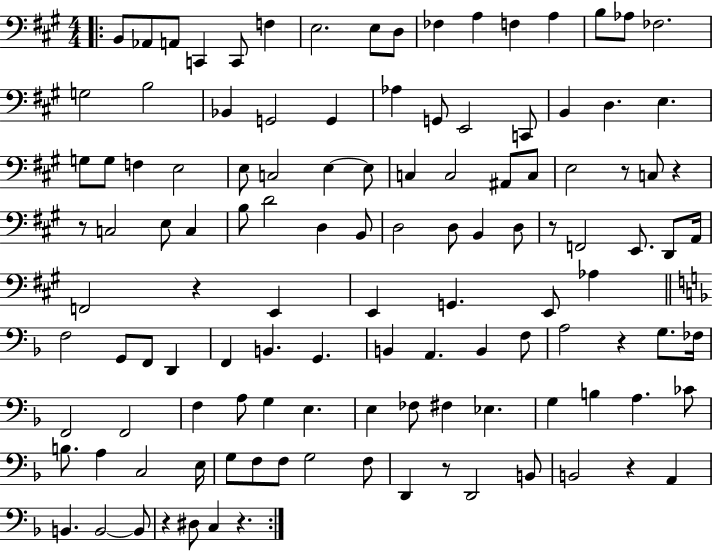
X:1
T:
M:4/4
L:1/8
K:A clef=bass
|: B,, _A,, =A,, =C,,2 =C,, =F,2 | E,6 E, D, | _F,2 A,2 =F,2 A,2 | B, _A, _F,6 |
=G,4 B,4 | _B,,2 =G,,4 =G,,2 | _A,2 =G,, E,,4 =C,, | B,,2 D,3 E,3 |
=G, =G, =F,2 E,4 | E, =C,4 E,2- E, | =C,2 =C,4 ^A,, =C, | E,4 z =C, z2 |
z =C,4 E, =C,2 | B, D4 D,2 B,, | D,4 D, B,,2 D, | z =F,,4 E,,3/2 D,, A,,/2 |
=F,,4 z2 E,,2 | E,,2 =G,,3 E,, _A,2 ||
K:F clef=bass
F,4 G,, F,, D,,2 | F,,2 =B,,3 G,,3 | =B,,2 A,,3 =B,,2 F, | A,4 z2 G,3/2 _F,/2 |
F,,4 F,,4 | F,2 A, G,2 E,3 | E,2 _F, ^F,2 _E,3 | G,2 =B,2 A,3 _C |
=B,3/2 A,2 C,4 E,/2 | G, F, F, G,4 F, | D,,2 z D,,4 =B,, | =B,,4 z2 A,,2 |
=B,,3 =B,,4- =B,, | z2 ^D, C,2 z3 :|